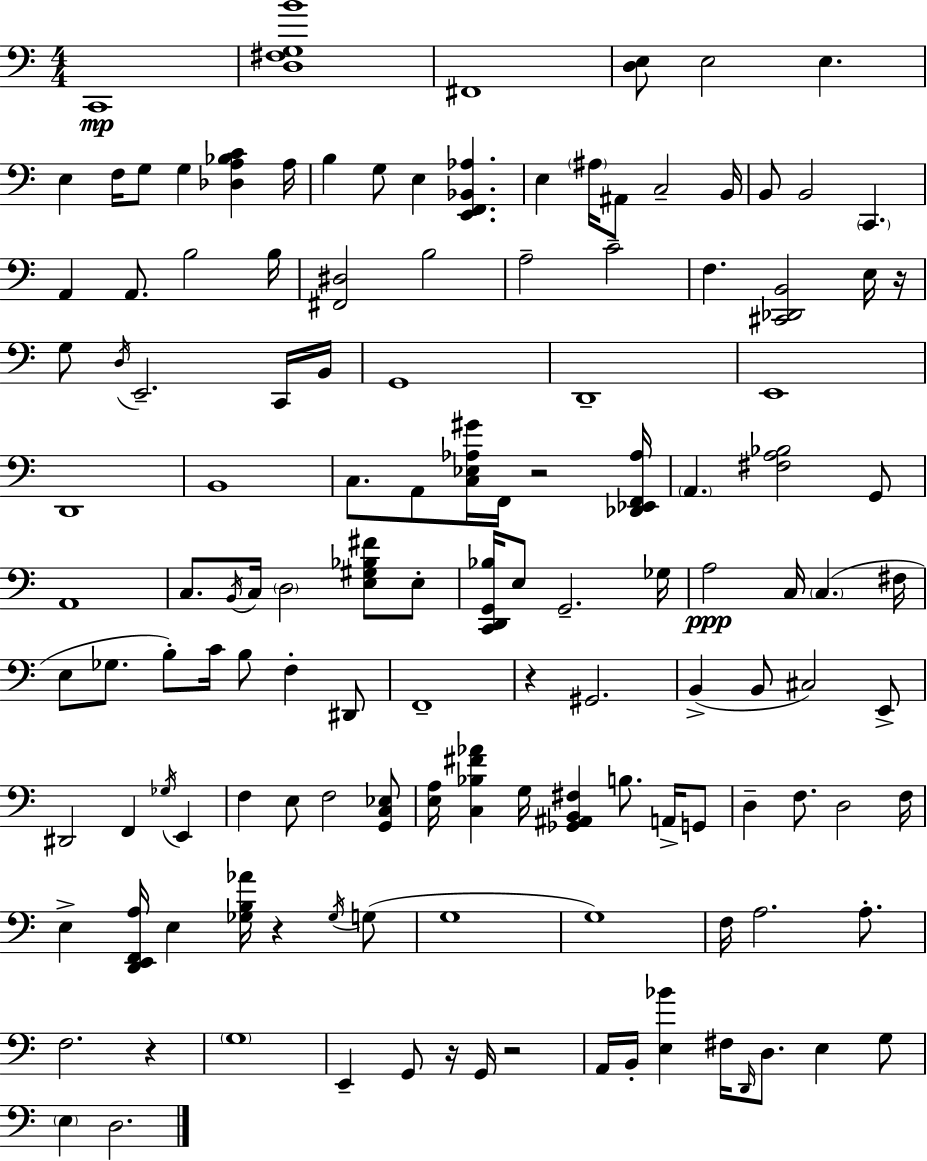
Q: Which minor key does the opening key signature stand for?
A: A minor